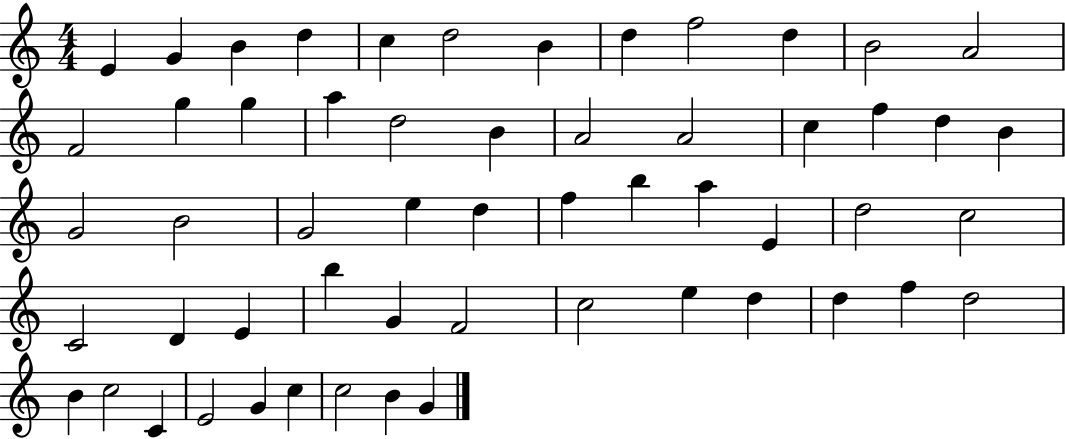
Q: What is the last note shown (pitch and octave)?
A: G4